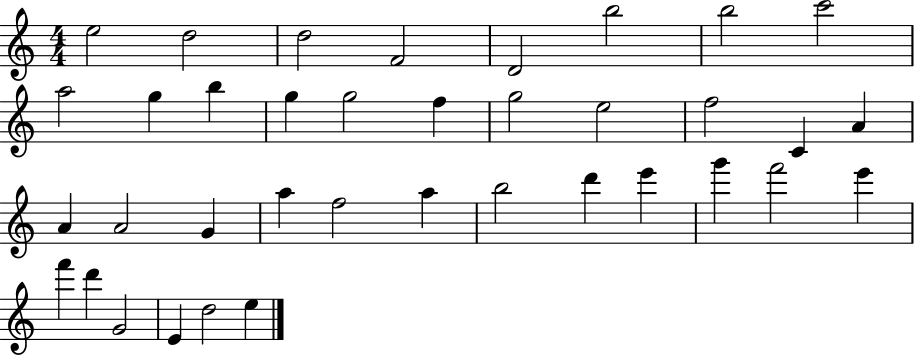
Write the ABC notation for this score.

X:1
T:
M:4/4
L:1/8
K:C
e4 d4 | d4 F4 | D4 b4 | b4 c'4 |
a4 g2 b2 | g2 g4 f2 | g4 e4 | f4 C2 A2 |
A2 A4 G2 | a2 f4 a2 | b4 d'2 e'2 | g'2 f'4 e'2 |
f'2 d'2 G4 | E2 d4 e2 |]